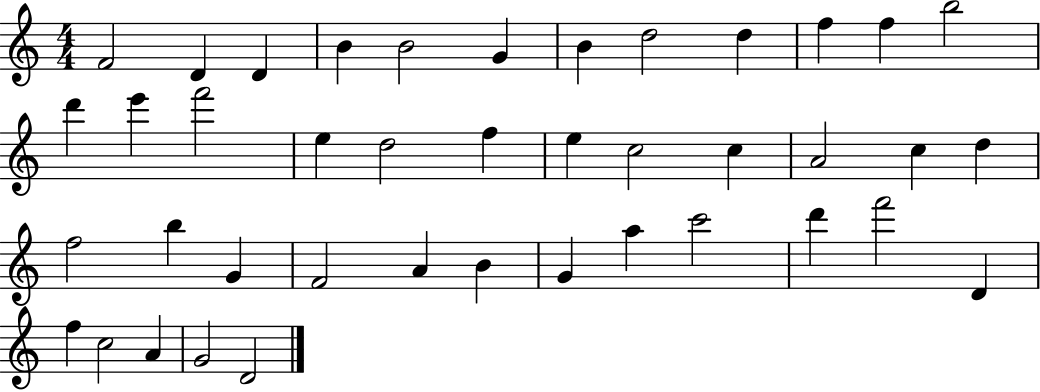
F4/h D4/q D4/q B4/q B4/h G4/q B4/q D5/h D5/q F5/q F5/q B5/h D6/q E6/q F6/h E5/q D5/h F5/q E5/q C5/h C5/q A4/h C5/q D5/q F5/h B5/q G4/q F4/h A4/q B4/q G4/q A5/q C6/h D6/q F6/h D4/q F5/q C5/h A4/q G4/h D4/h